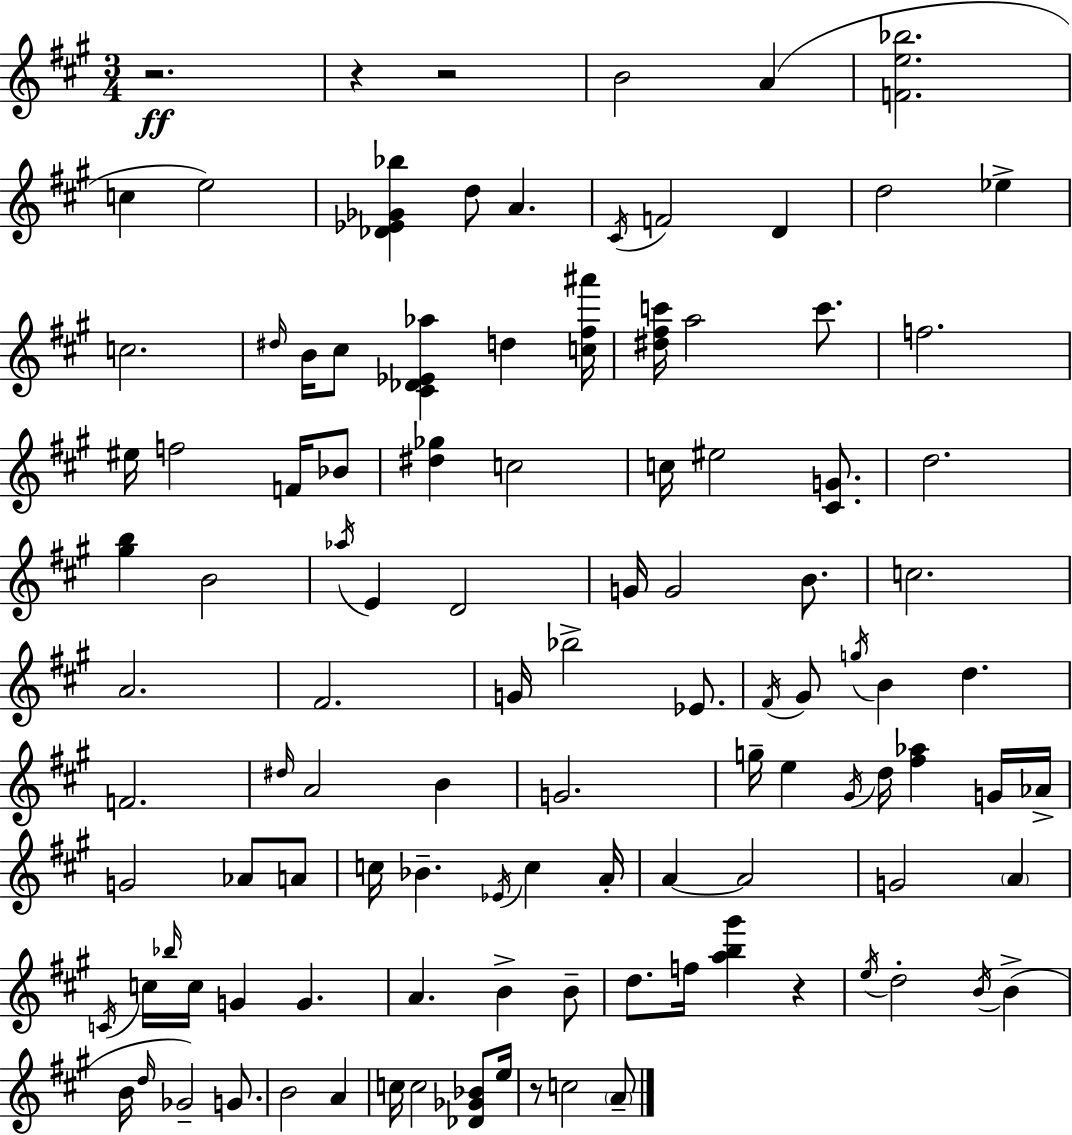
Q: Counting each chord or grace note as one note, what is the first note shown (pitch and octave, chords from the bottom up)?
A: B4